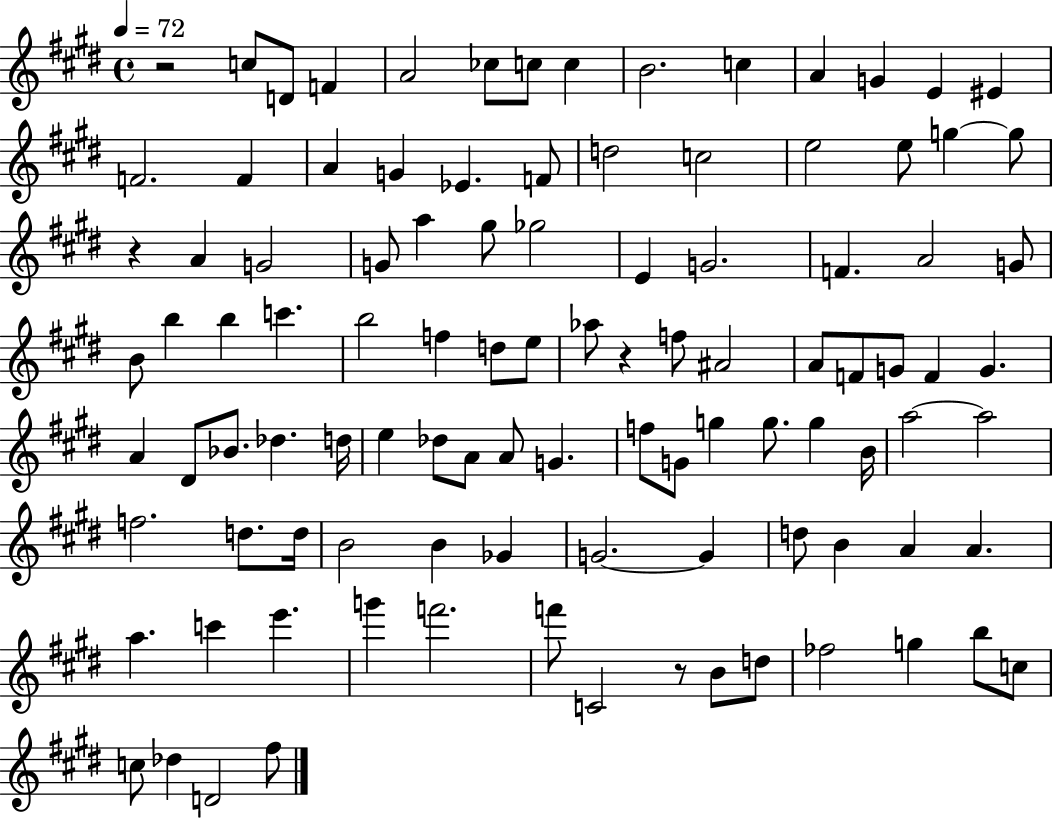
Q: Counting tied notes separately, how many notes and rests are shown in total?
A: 103